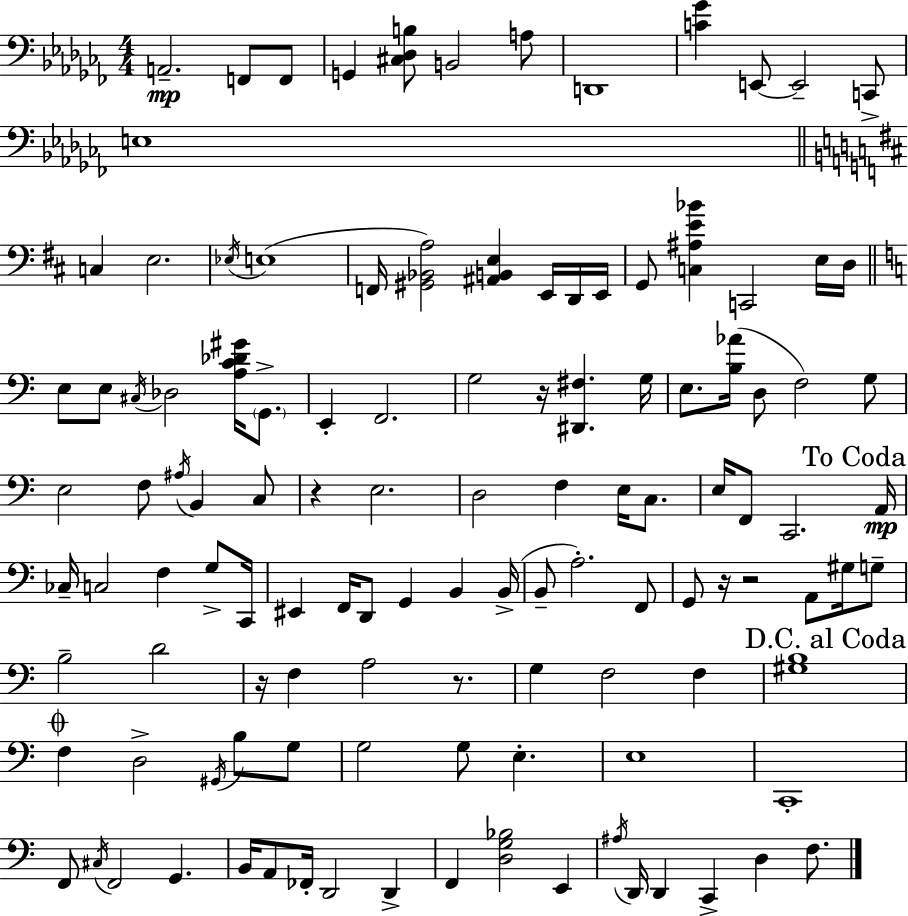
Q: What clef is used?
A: bass